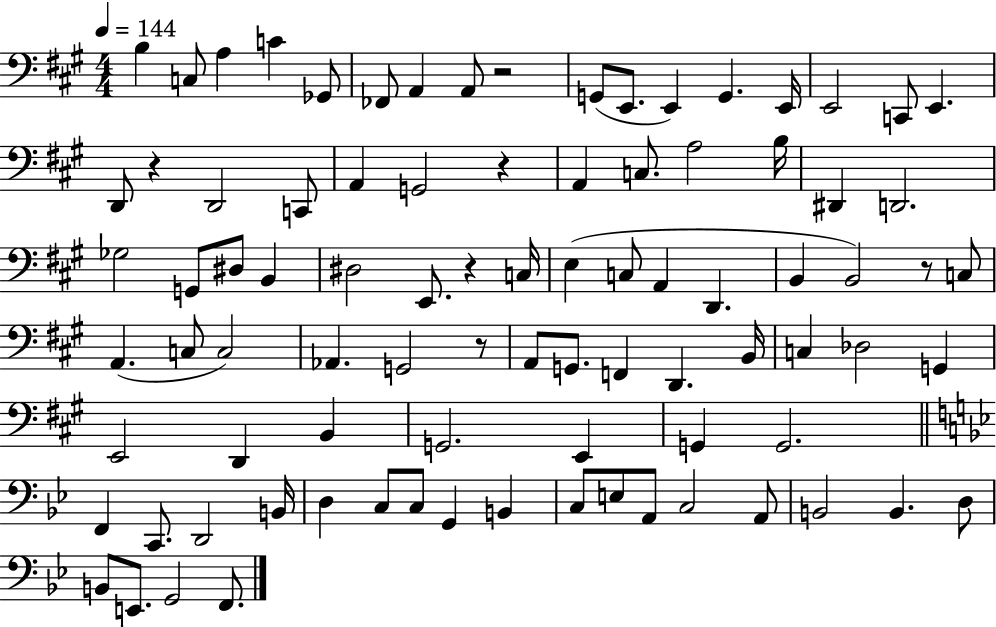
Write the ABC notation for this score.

X:1
T:
M:4/4
L:1/8
Q:1/4=144
K:A clef=bass
B,2 =C, A,2 =C2 _G,, | _F,, A,,2 A,, z4 | (=G,, E,,3/2 E,,2) =G,,3 E,,/2 | E,,4 =C,, E,,3 |
D,, z2 D,,4 =C,, | A,,2 =G,,4 z2 | A,,2 =C,3/2 A,4 B,/2 | ^D,,2 =D,,6 |
_G,4 =G,, ^D, B,,2 | ^D,4 E,,3/2 z2 =C,/2 | (E,2 =C, A,,2 D,,3 | B,,2 B,,4) z =C, |
(A,,3 =C, =C,4) | _A,,3 =G,,4 z | A,, =G,,3/2 =F,,2 D,,3 B,,/2 | =C,2 _D,4 =G,,2 |
E,,4 D,,2 B,,2 | =G,,6 E,,2 | =G,,2 =G,,6 ||
K:Bb clef=bass
F,,2 C,,3/2 D,,4 =B,,/2 | D,2 C, C, G,,2 =B,,2 | C, =E, A,, C,4 A,, | =B,,4 =B,,3 D, |
=B,, =E,,3/2 G,,4 F,,3/2 |]